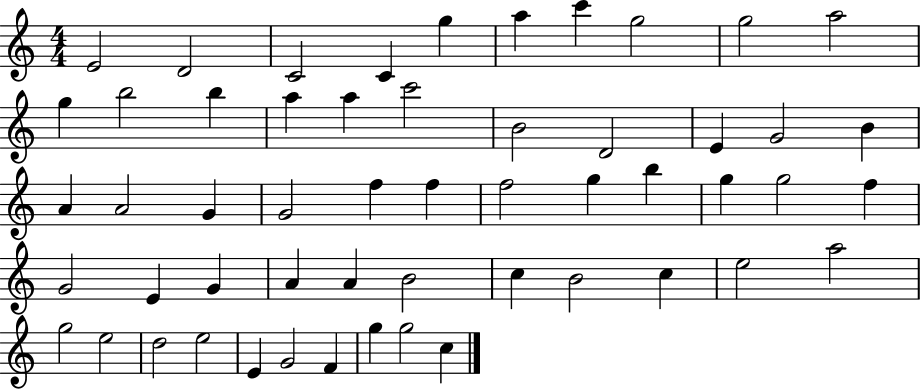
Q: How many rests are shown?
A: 0